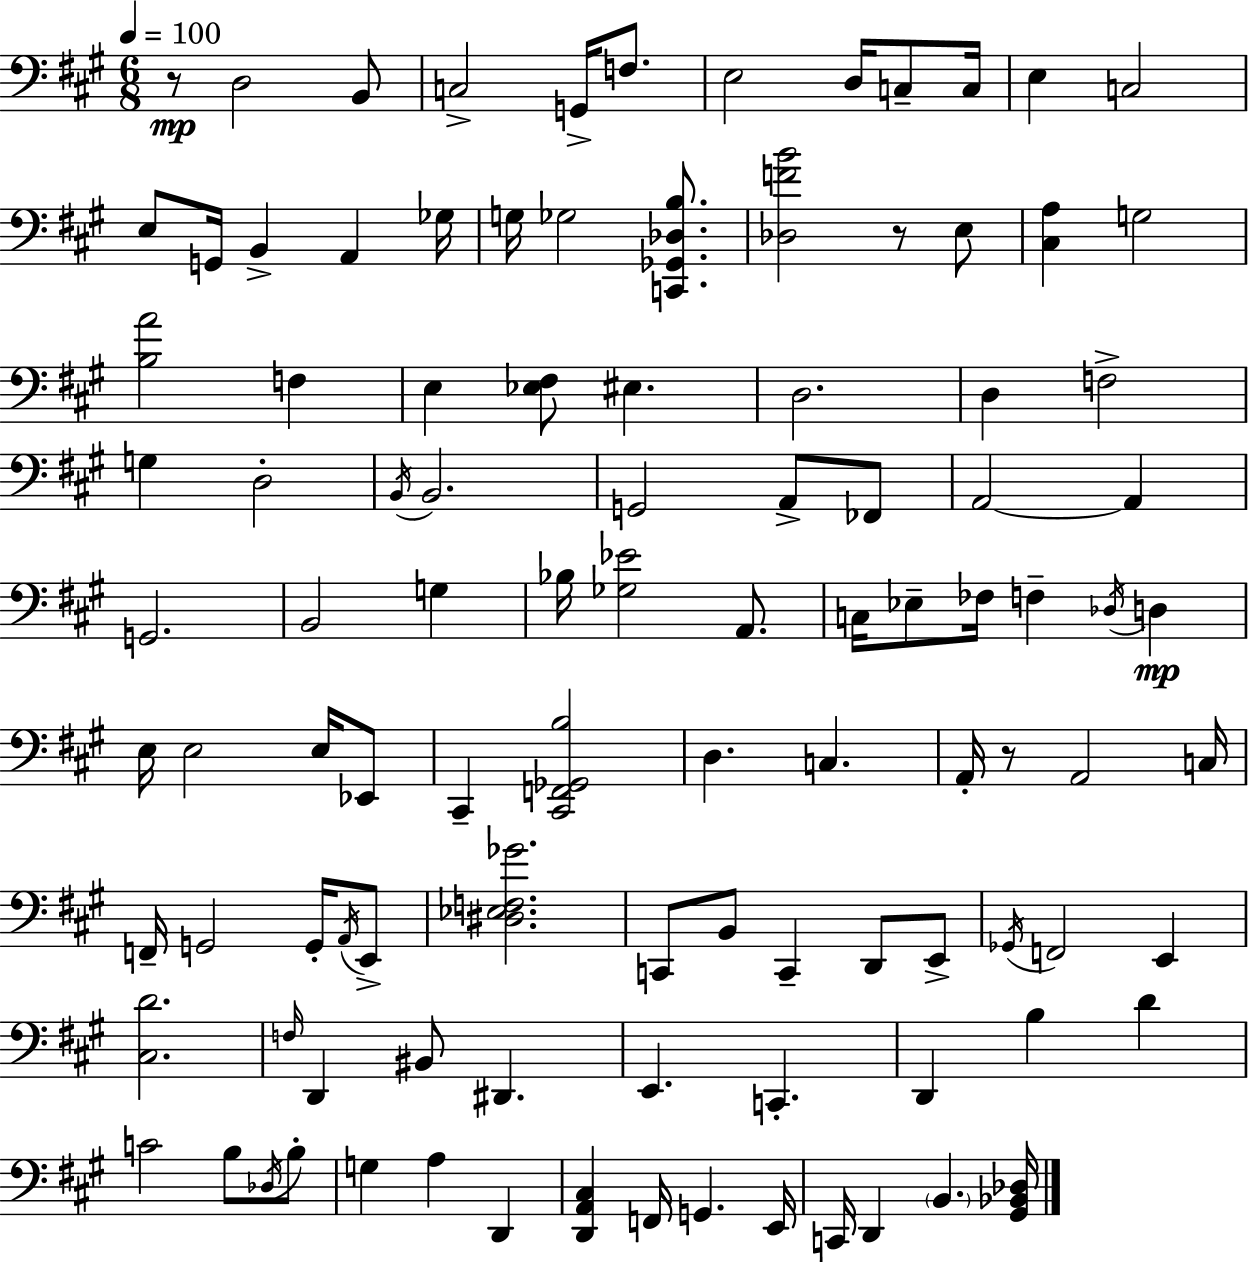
{
  \clef bass
  \numericTimeSignature
  \time 6/8
  \key a \major
  \tempo 4 = 100
  r8\mp d2 b,8 | c2-> g,16-> f8. | e2 d16 c8-- c16 | e4 c2 | \break e8 g,16 b,4-> a,4 ges16 | g16 ges2 <c, ges, des b>8. | <des f' b'>2 r8 e8 | <cis a>4 g2 | \break <b a'>2 f4 | e4 <ees fis>8 eis4. | d2. | d4 f2-> | \break g4 d2-. | \acciaccatura { b,16 } b,2. | g,2 a,8-> fes,8 | a,2~ a,4 | \break g,2. | b,2 g4 | bes16 <ges ees'>2 a,8. | c16 ees8-- fes16 f4-- \acciaccatura { des16 }\mp d4 | \break e16 e2 e16 ees,8 | cis,4-- <cis, f, ges, b>2 | d4. c4. | a,16-. r8 a,2 c16 | \break f,16-- g,2 g,16-. \acciaccatura { a,16 } e,8-> | <dis ees f ges'>2. | c,8 b,8 c,4-- d,8 e,8-> | \acciaccatura { ges,16 } f,2 e,4 | \break <cis d'>2. | \grace { f16 } d,4 bis,8 dis,4. | e,4. c,4.-. | d,4 b4 d'4 | \break c'2 b8 \acciaccatura { des16 } b8-. | g4 a4 d,4 | <d, a, cis>4 f,16 g,4. e,16 | c,16 d,4 \parenthesize b,4. <gis, bes, des>16 | \break \bar "|."
}